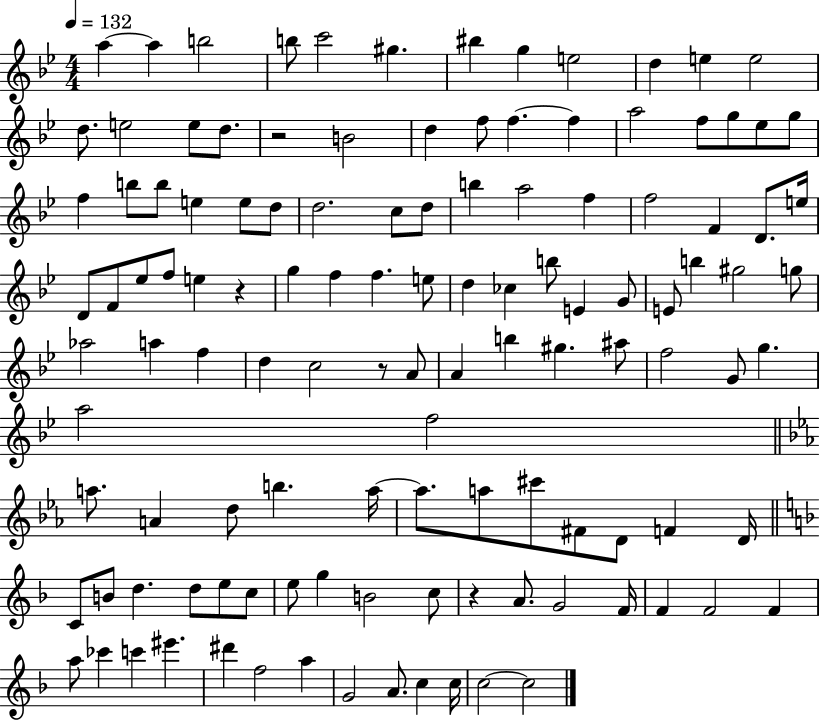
A5/q A5/q B5/h B5/e C6/h G#5/q. B#5/q G5/q E5/h D5/q E5/q E5/h D5/e. E5/h E5/e D5/e. R/h B4/h D5/q F5/e F5/q. F5/q A5/h F5/e G5/e Eb5/e G5/e F5/q B5/e B5/e E5/q E5/e D5/e D5/h. C5/e D5/e B5/q A5/h F5/q F5/h F4/q D4/e. E5/s D4/e F4/e Eb5/e F5/e E5/q R/q G5/q F5/q F5/q. E5/e D5/q Cb5/q B5/e E4/q G4/e E4/e B5/q G#5/h G5/e Ab5/h A5/q F5/q D5/q C5/h R/e A4/e A4/q B5/q G#5/q. A#5/e F5/h G4/e G5/q. A5/h F5/h A5/e. A4/q D5/e B5/q. A5/s A5/e. A5/e C#6/e F#4/e D4/e F4/q D4/s C4/e B4/e D5/q. D5/e E5/e C5/e E5/e G5/q B4/h C5/e R/q A4/e. G4/h F4/s F4/q F4/h F4/q A5/e Cb6/q C6/q E#6/q. D#6/q F5/h A5/q G4/h A4/e. C5/q C5/s C5/h C5/h